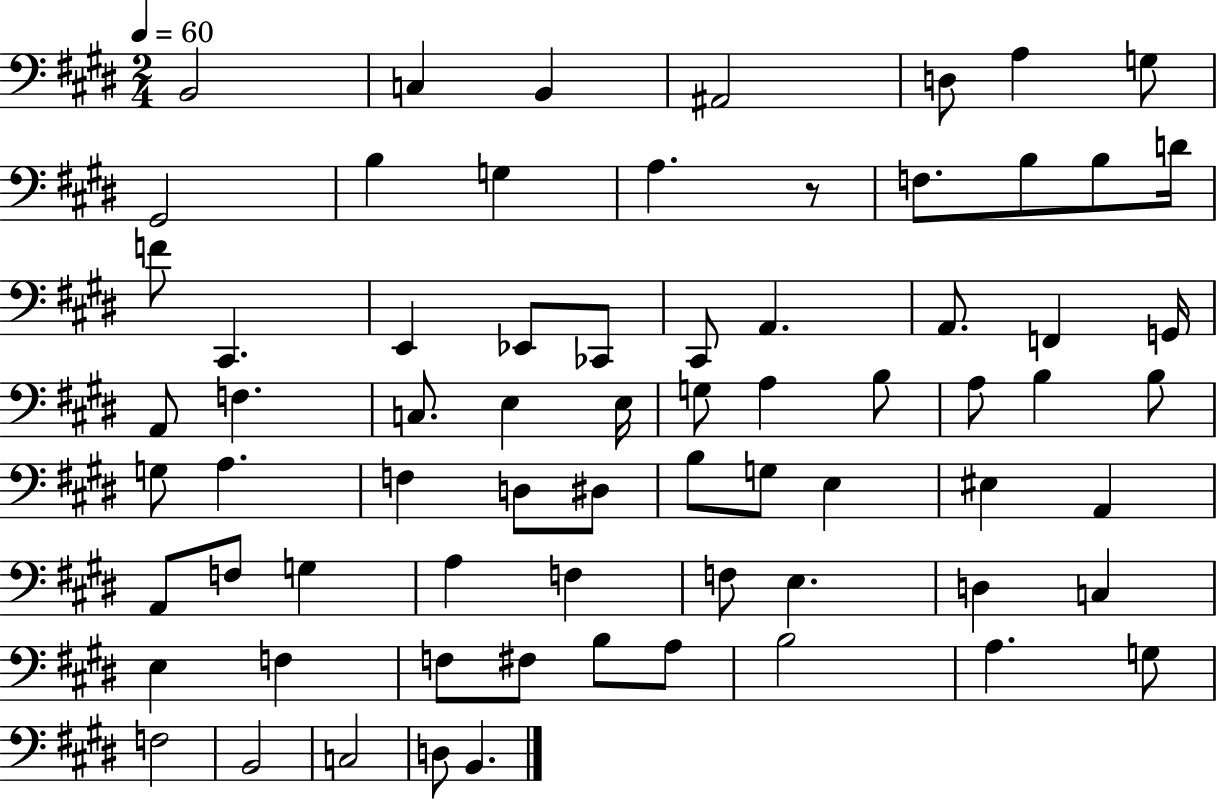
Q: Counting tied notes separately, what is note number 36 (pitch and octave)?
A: B3